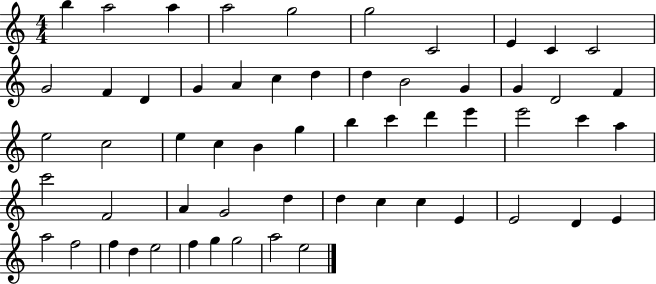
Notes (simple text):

B5/q A5/h A5/q A5/h G5/h G5/h C4/h E4/q C4/q C4/h G4/h F4/q D4/q G4/q A4/q C5/q D5/q D5/q B4/h G4/q G4/q D4/h F4/q E5/h C5/h E5/q C5/q B4/q G5/q B5/q C6/q D6/q E6/q E6/h C6/q A5/q C6/h F4/h A4/q G4/h D5/q D5/q C5/q C5/q E4/q E4/h D4/q E4/q A5/h F5/h F5/q D5/q E5/h F5/q G5/q G5/h A5/h E5/h